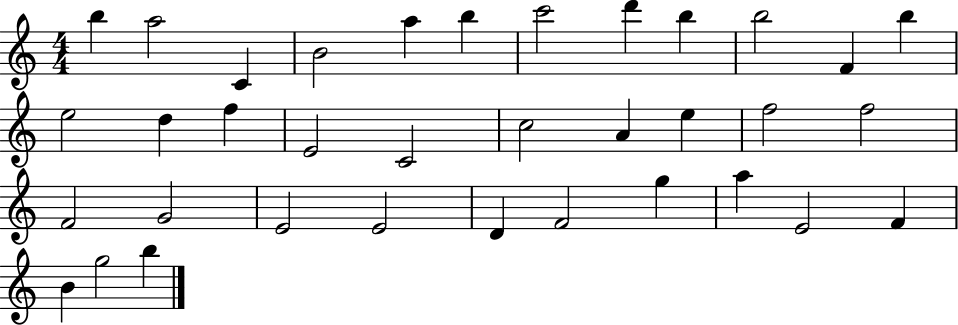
X:1
T:
M:4/4
L:1/8
K:C
b2 a4 C2 | B4 a2 b2 | c'4 d'2 b2 | b4 F2 b2 |
e4 d2 f2 | E4 C4 | c4 A2 e2 | f4 f4 |
F4 G4 | E4 E4 | D2 F4 g2 | a2 E4 F2 |
B2 g4 b2 |]